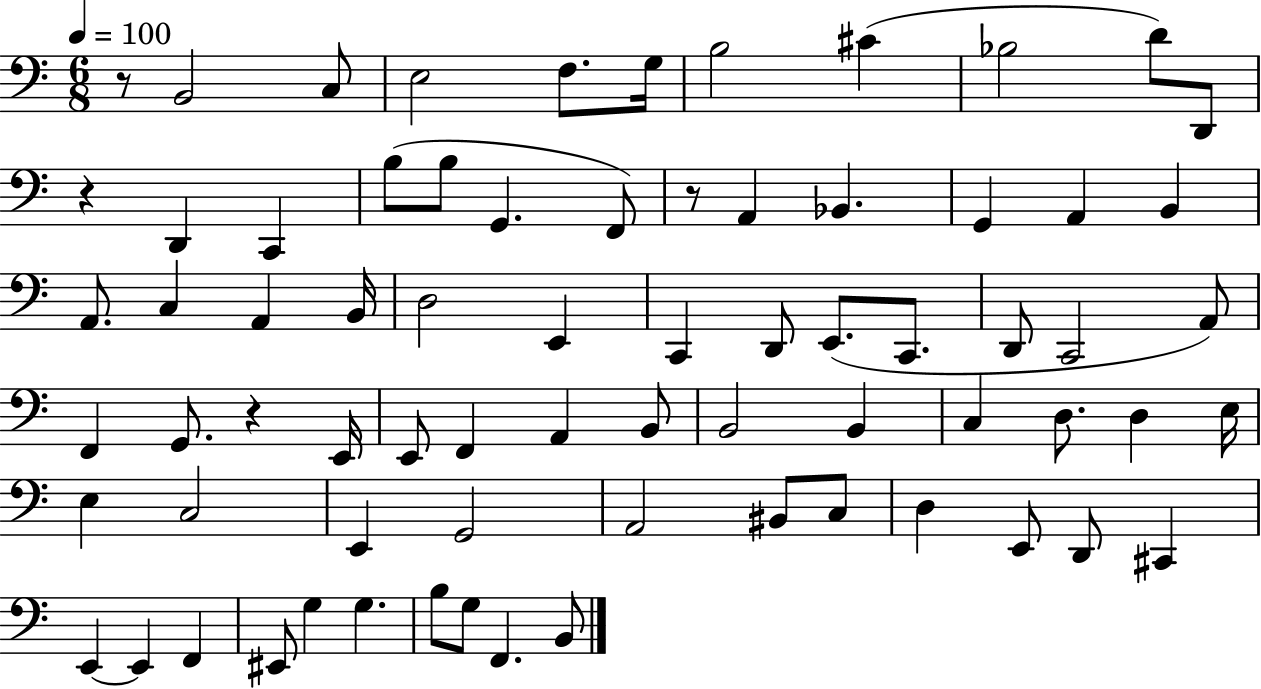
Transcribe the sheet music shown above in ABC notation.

X:1
T:
M:6/8
L:1/8
Q:1/4=100
K:C clef=bass
z B,,4 C, | E,4 F,3/2 G,/2 | B,4 (^C2 | _B,4 D) D,, |
z2 D,,2 C,,2 | (B, B, G,,3 F,,) | z A,,2 _B,,3 | G,,2 A,,2 B,,2 |
A,,3/2 C,2 A,,2 B,,/2 | D,4 E,,2 | C,,2 D,, (E,,3/2 C,,3/2 | D,, C,,4 A,,) |
F,,2 G,,3/2 z2 E,,/2 | E,, F,,2 A,,2 B,, | B,,4 B,,2 | C,2 D,3/2 D,2 E,/2 |
E,2 C,4 | E,,2 G,,4 | A,,4 ^B,, C, | D,2 E,, D,, ^C,,2 |
E,,2- E,,2 F,,2 | ^E,, G,2 G,3 | B, G, F,,3 B,, |]